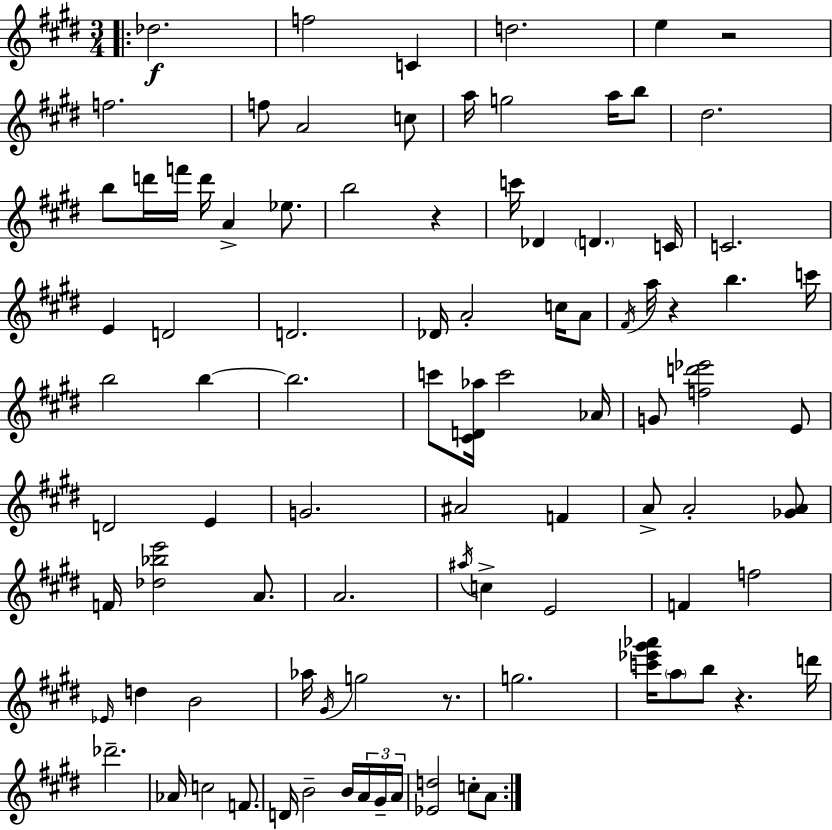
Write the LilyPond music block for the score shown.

{
  \clef treble
  \numericTimeSignature
  \time 3/4
  \key e \major
  \repeat volta 2 { \bar ".|:" des''2.\f | f''2 c'4 | d''2. | e''4 r2 | \break f''2. | f''8 a'2 c''8 | a''16 g''2 a''16 b''8 | dis''2. | \break b''8 d'''16 f'''16 d'''16 a'4-> ees''8. | b''2 r4 | c'''16 des'4 \parenthesize d'4. c'16 | c'2. | \break e'4 d'2 | d'2. | des'16 a'2-. c''16 a'8 | \acciaccatura { fis'16 } a''16 r4 b''4. c'''16 | \break b''2 b''4~ | b''2. | c'''8 <cis' d' aes''>16 c'''2 aes'16 | g'8 <f'' d''' ees'''>2 e'8 | \break d'2 e'4 | g'2. | ais'2 f'4 | a'8-> a'2-. <ges' a'>8 | \break f'16 <des'' bes'' e'''>2 a'8. | a'2. | \acciaccatura { ais''16 } c''4-> e'2 | f'4 f''2 | \break \grace { ees'16 } d''4 b'2 | aes''16 \acciaccatura { gis'16 } g''2 r8. | g''2. | <c''' ees''' gis''' aes'''>16 \parenthesize a''8 b''8 r4. d'''16 | \break des'''2.-- | aes'16 c''2 f'8. | d'16 b'2-- b'16 \tuplet 3/2 { a'16 gis'16-- a'16 } | <ees' d''>2 c''8-. a'8 | \break }
}